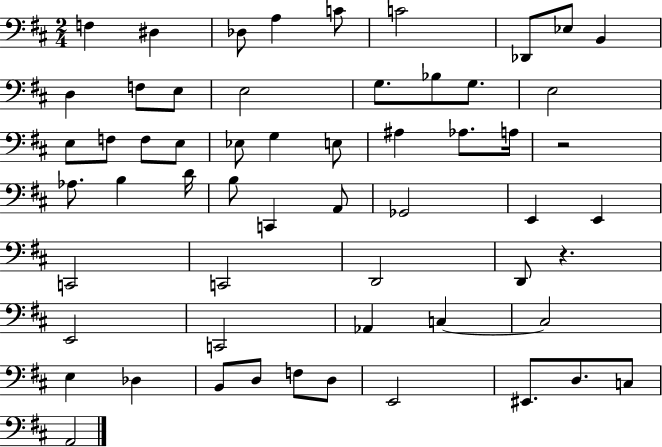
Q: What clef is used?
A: bass